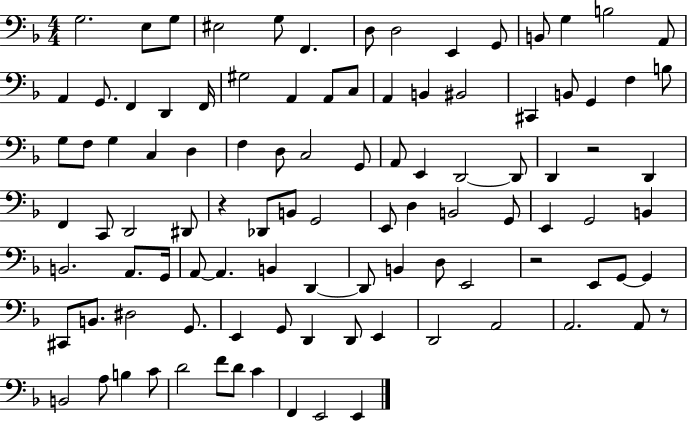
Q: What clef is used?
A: bass